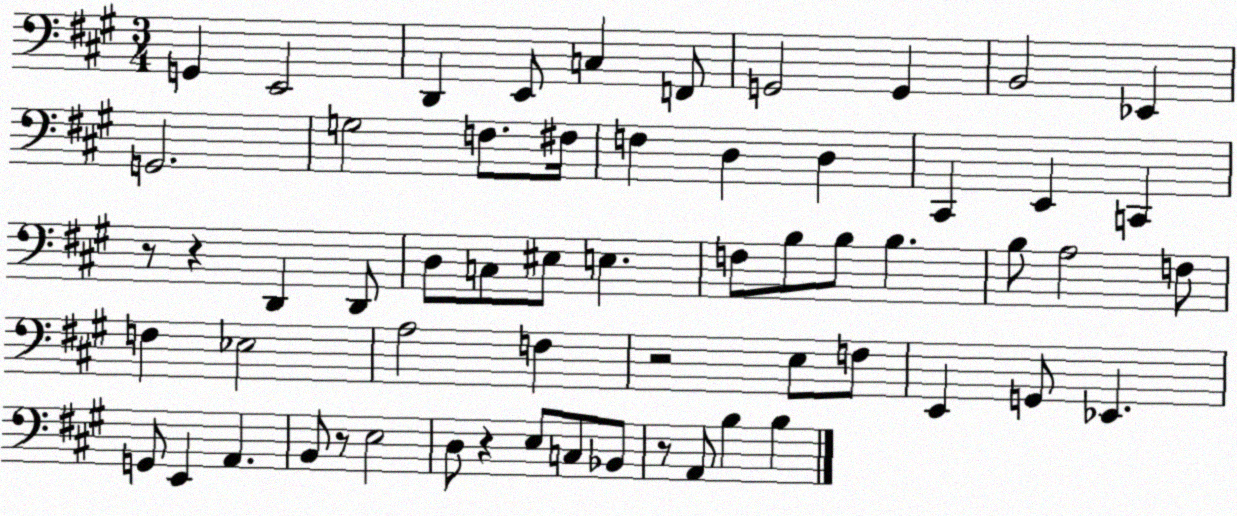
X:1
T:
M:3/4
L:1/8
K:A clef=bass
=G,,2 E,,4 | D,,2 E,, =C,2 =F,, | =G,,4 =G,,2 | B,,4 _E,,2 |
=G,,6 | =G,4 =F,3/2 ^F,/2 | =F,2 D,2 D,2 | C,,2 E,,2 =C,,2 |
z z2 D,,2 D,, | D, =C, ^E, =E,3 | =F, B, B, B,3 | B, A,4 =F, |
=F,2 _E,4 | A,4 =F,2 | z4 E, =F, | E,,2 =G,, _E,,3 |
=G,, E,,2 A,,3 | B,, z E,4 | D, z2 E, =C, _B,, | z A,, B,2 B,2 |]